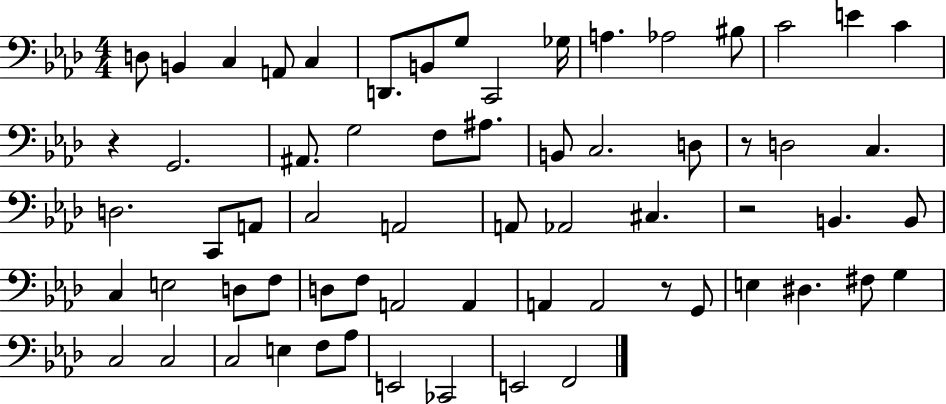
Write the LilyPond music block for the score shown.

{
  \clef bass
  \numericTimeSignature
  \time 4/4
  \key aes \major
  d8 b,4 c4 a,8 c4 | d,8. b,8 g8 c,2 ges16 | a4. aes2 bis8 | c'2 e'4 c'4 | \break r4 g,2. | ais,8. g2 f8 ais8. | b,8 c2. d8 | r8 d2 c4. | \break d2. c,8 a,8 | c2 a,2 | a,8 aes,2 cis4. | r2 b,4. b,8 | \break c4 e2 d8 f8 | d8 f8 a,2 a,4 | a,4 a,2 r8 g,8 | e4 dis4. fis8 g4 | \break c2 c2 | c2 e4 f8 aes8 | e,2 ces,2 | e,2 f,2 | \break \bar "|."
}